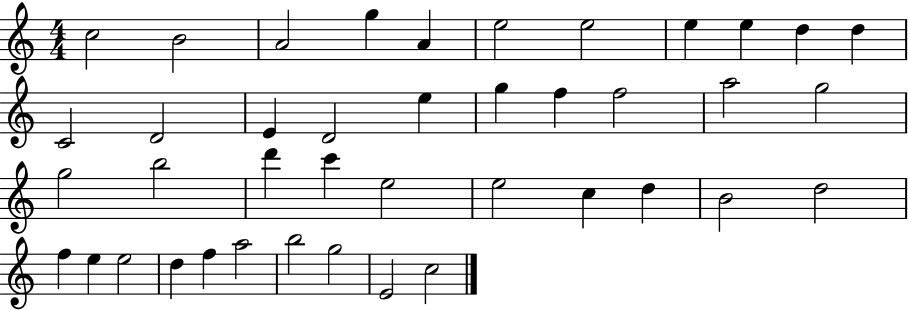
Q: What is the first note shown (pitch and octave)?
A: C5